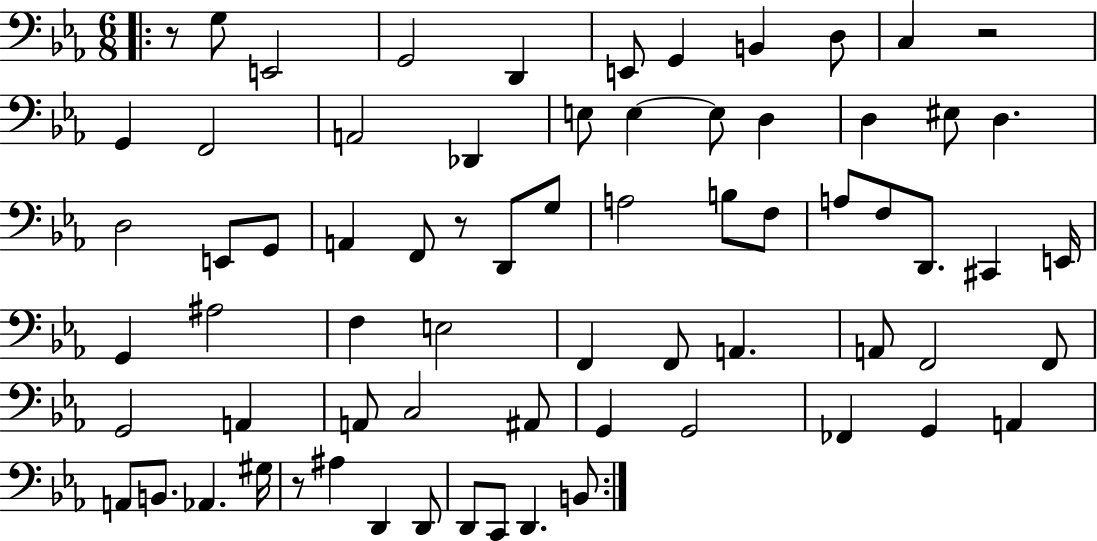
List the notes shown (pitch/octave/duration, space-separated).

R/e G3/e E2/h G2/h D2/q E2/e G2/q B2/q D3/e C3/q R/h G2/q F2/h A2/h Db2/q E3/e E3/q E3/e D3/q D3/q E#3/e D3/q. D3/h E2/e G2/e A2/q F2/e R/e D2/e G3/e A3/h B3/e F3/e A3/e F3/e D2/e. C#2/q E2/s G2/q A#3/h F3/q E3/h F2/q F2/e A2/q. A2/e F2/h F2/e G2/h A2/q A2/e C3/h A#2/e G2/q G2/h Fb2/q G2/q A2/q A2/e B2/e. Ab2/q. G#3/s R/e A#3/q D2/q D2/e D2/e C2/e D2/q. B2/e